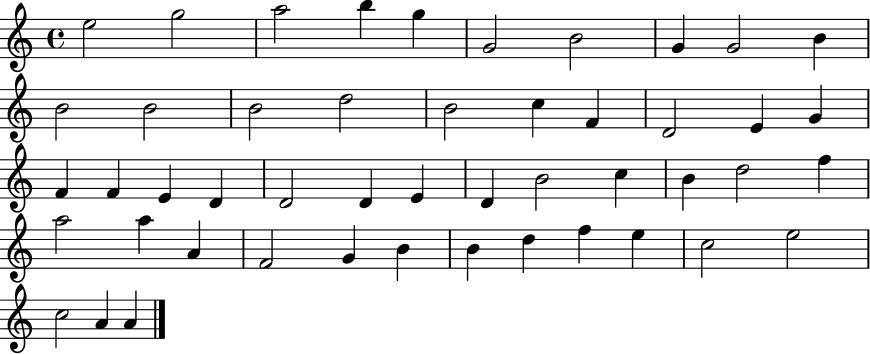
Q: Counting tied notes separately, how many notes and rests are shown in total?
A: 48